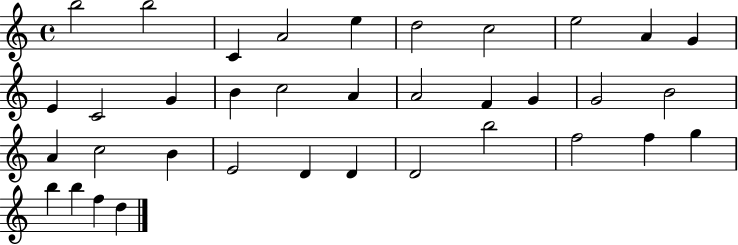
{
  \clef treble
  \time 4/4
  \defaultTimeSignature
  \key c \major
  b''2 b''2 | c'4 a'2 e''4 | d''2 c''2 | e''2 a'4 g'4 | \break e'4 c'2 g'4 | b'4 c''2 a'4 | a'2 f'4 g'4 | g'2 b'2 | \break a'4 c''2 b'4 | e'2 d'4 d'4 | d'2 b''2 | f''2 f''4 g''4 | \break b''4 b''4 f''4 d''4 | \bar "|."
}